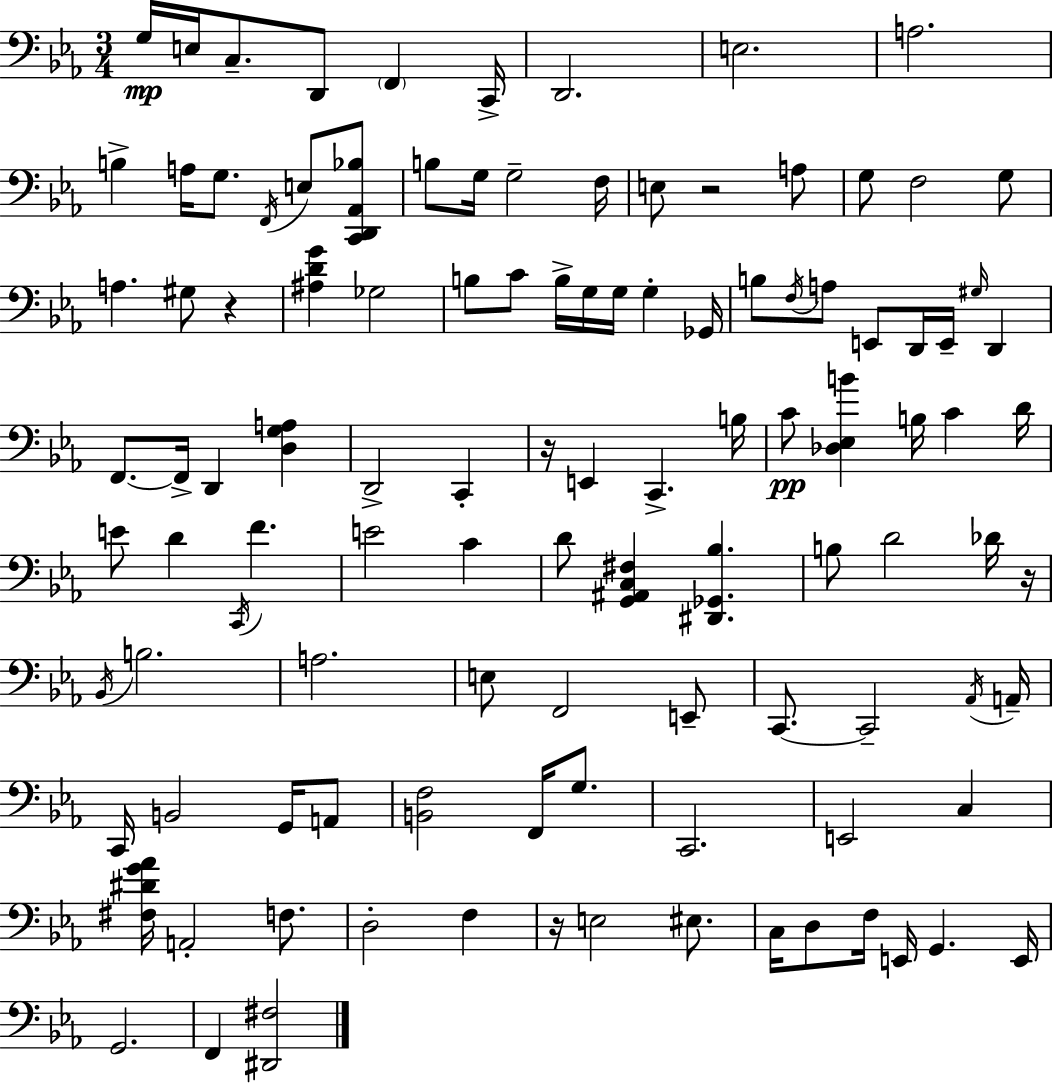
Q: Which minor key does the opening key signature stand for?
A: C minor